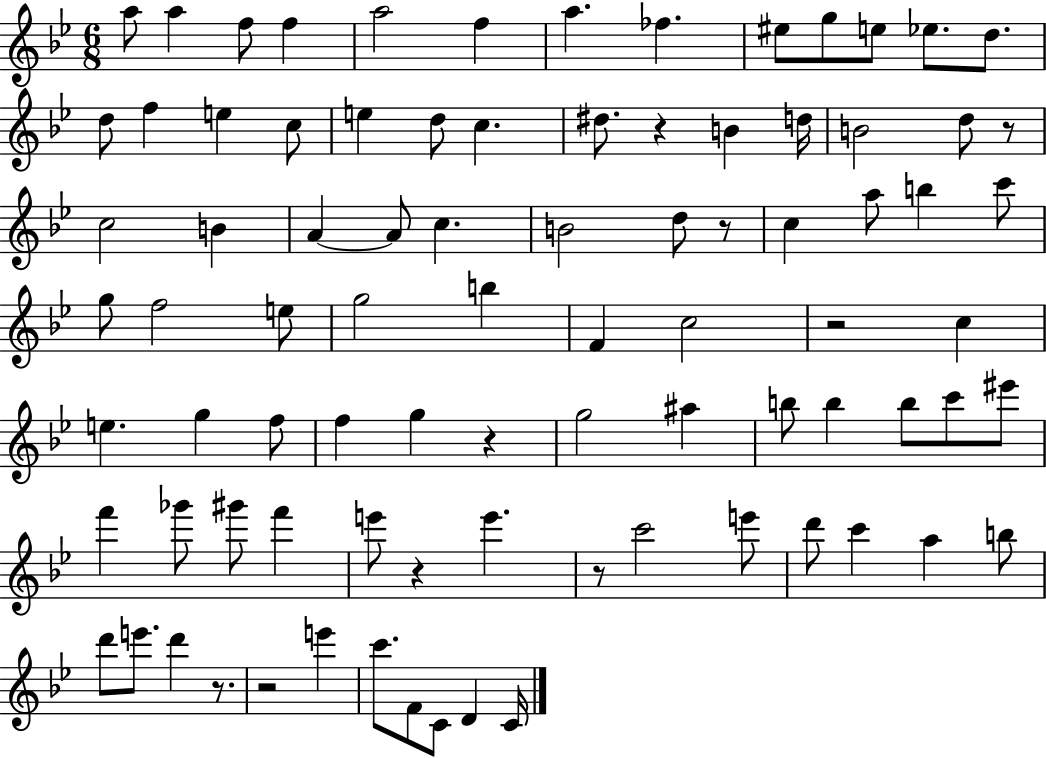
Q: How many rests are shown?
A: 9